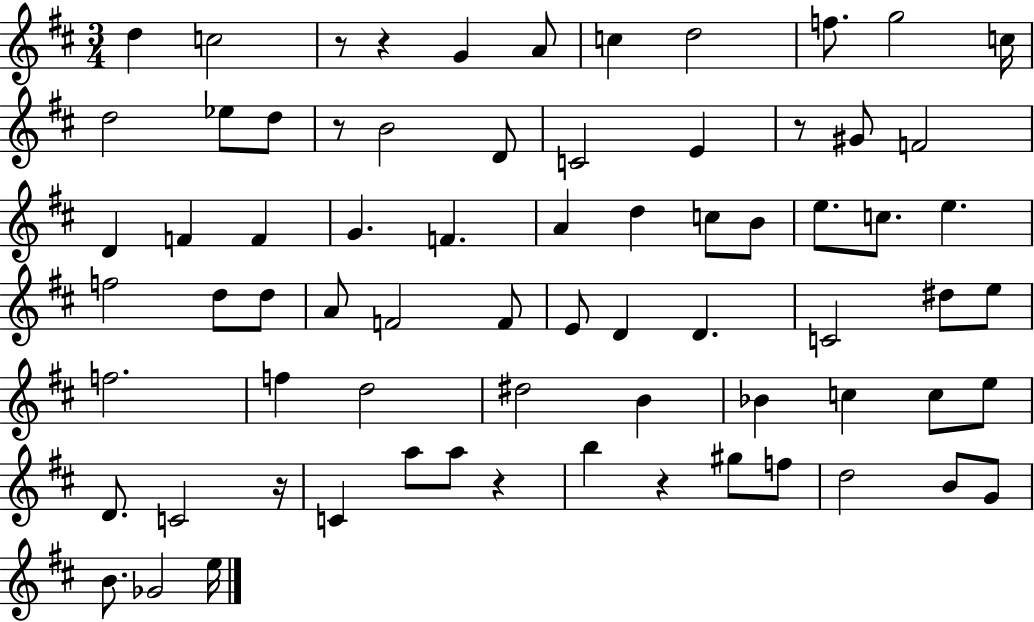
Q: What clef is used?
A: treble